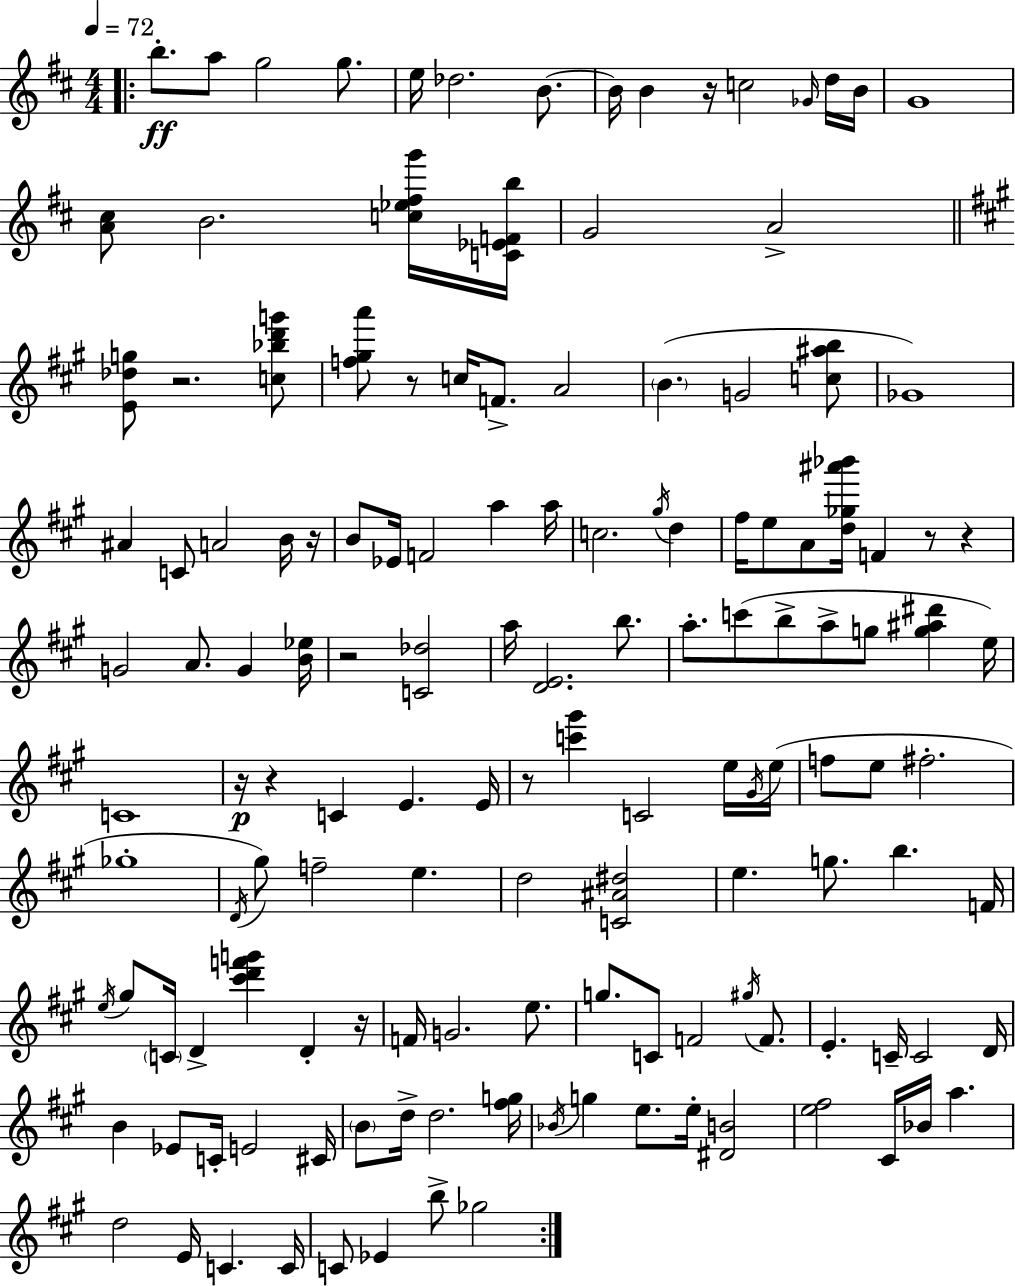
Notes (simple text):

B5/e. A5/e G5/h G5/e. E5/s Db5/h. B4/e. B4/s B4/q R/s C5/h {Gb4/s} D5/s B4/s G4/w [A4,C#5]/e B4/h. [C5,Eb5,F#5,G6]/s [C4,Eb4,F4,B5]/s G4/h A4/h [E4,Db5,G5]/e R/h. [C5,Bb5,D6,G6]/e [F5,G#5,A6]/e R/e C5/s F4/e. A4/h B4/q. G4/h [C5,A#5,B5]/e Gb4/w A#4/q C4/e A4/h B4/s R/s B4/e Eb4/s F4/h A5/q A5/s C5/h. {G#5/s} D5/q F#5/s E5/e A4/e [D5,Gb5,A#6,Bb6]/s F4/q R/e R/q G4/h A4/e. G4/q [B4,Eb5]/s R/h [C4,Db5]/h A5/s [D4,E4]/h. B5/e. A5/e. C6/e B5/e A5/e G5/e [G5,A#5,D#6]/q E5/s C4/w R/s R/q C4/q E4/q. E4/s R/e [C6,G#6]/q C4/h E5/s {G#4/s} E5/s F5/e E5/e F#5/h. Gb5/w {D4/s} G#5/e F5/h E5/q. D5/h [C4,A#4,D#5]/h E5/q. G5/e. B5/q. F4/s {E5/s} G#5/e C4/s D4/q [C#6,D6,F6,G6]/q D4/q R/s F4/s G4/h. E5/e. G5/e. C4/e F4/h {G#5/s} F4/e. E4/q. C4/s C4/h D4/s B4/q Eb4/e C4/s E4/h C#4/s B4/e D5/s D5/h. [F#5,G5]/s {Bb4/s} G5/q E5/e. E5/s [D#4,B4]/h [E5,F#5]/h C#4/s Bb4/s A5/q. D5/h E4/s C4/q. C4/s C4/e Eb4/q B5/e Gb5/h